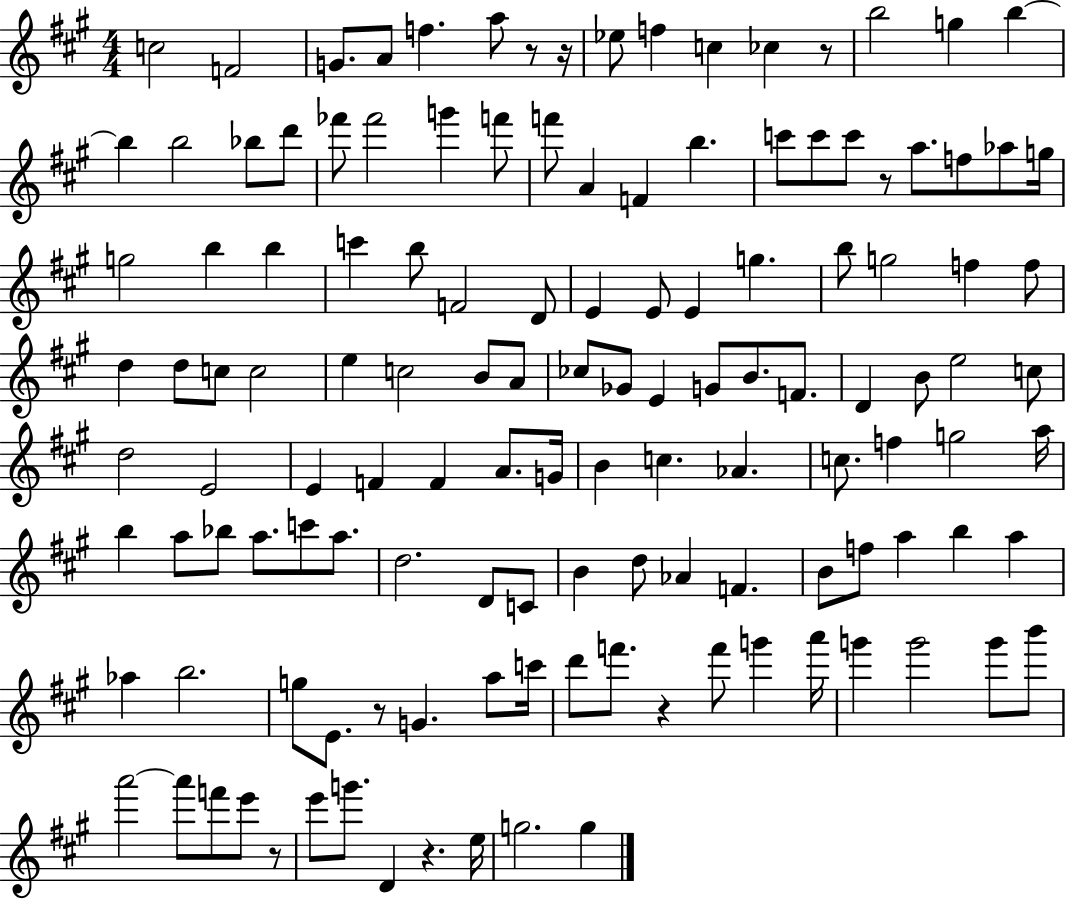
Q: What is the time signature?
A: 4/4